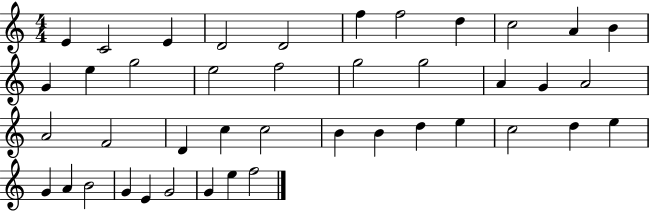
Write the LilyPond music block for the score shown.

{
  \clef treble
  \numericTimeSignature
  \time 4/4
  \key c \major
  e'4 c'2 e'4 | d'2 d'2 | f''4 f''2 d''4 | c''2 a'4 b'4 | \break g'4 e''4 g''2 | e''2 f''2 | g''2 g''2 | a'4 g'4 a'2 | \break a'2 f'2 | d'4 c''4 c''2 | b'4 b'4 d''4 e''4 | c''2 d''4 e''4 | \break g'4 a'4 b'2 | g'4 e'4 g'2 | g'4 e''4 f''2 | \bar "|."
}